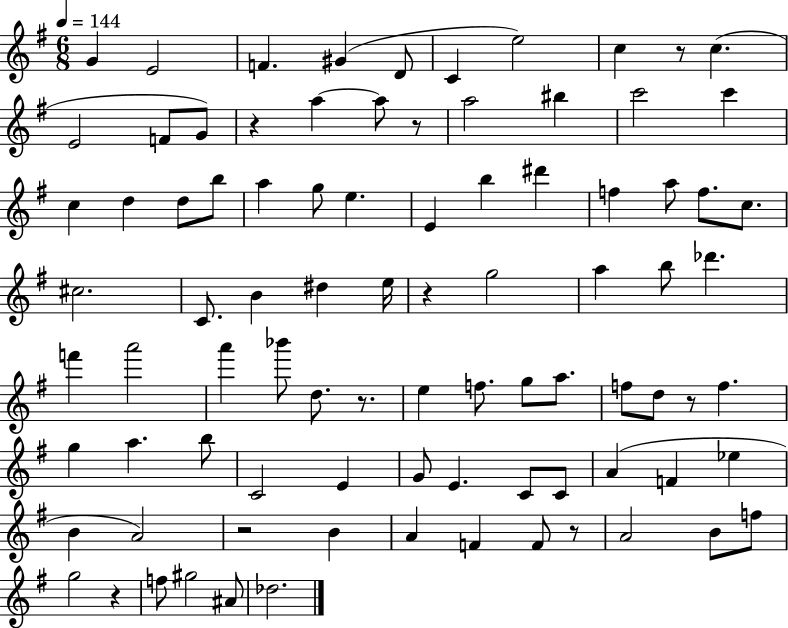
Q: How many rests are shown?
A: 9